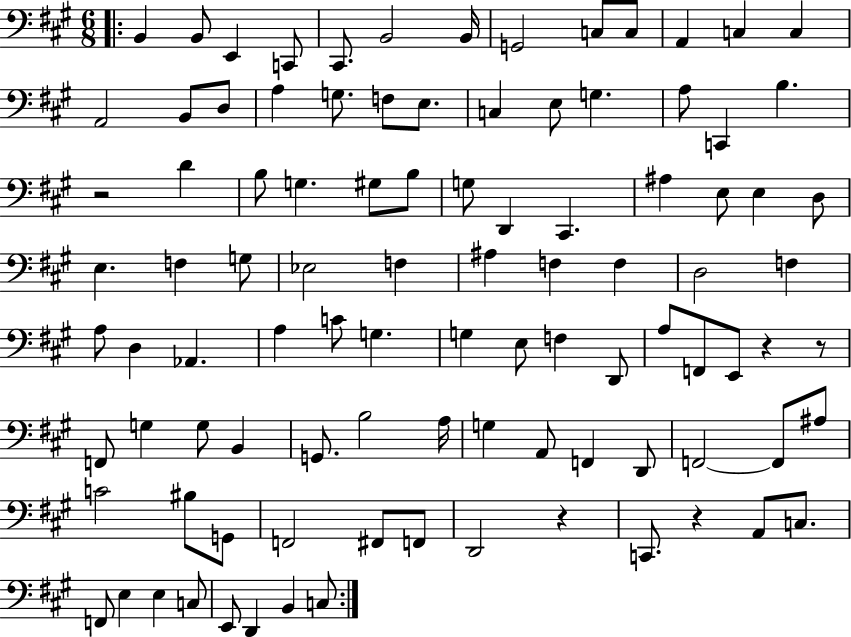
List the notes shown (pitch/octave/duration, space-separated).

B2/q B2/e E2/q C2/e C#2/e. B2/h B2/s G2/h C3/e C3/e A2/q C3/q C3/q A2/h B2/e D3/e A3/q G3/e. F3/e E3/e. C3/q E3/e G3/q. A3/e C2/q B3/q. R/h D4/q B3/e G3/q. G#3/e B3/e G3/e D2/q C#2/q. A#3/q E3/e E3/q D3/e E3/q. F3/q G3/e Eb3/h F3/q A#3/q F3/q F3/q D3/h F3/q A3/e D3/q Ab2/q. A3/q C4/e G3/q. G3/q E3/e F3/q D2/e A3/e F2/e E2/e R/q R/e F2/e G3/q G3/e B2/q G2/e. B3/h A3/s G3/q A2/e F2/q D2/e F2/h F2/e A#3/e C4/h B#3/e G2/e F2/h F#2/e F2/e D2/h R/q C2/e. R/q A2/e C3/e. F2/e E3/q E3/q C3/e E2/e D2/q B2/q C3/e